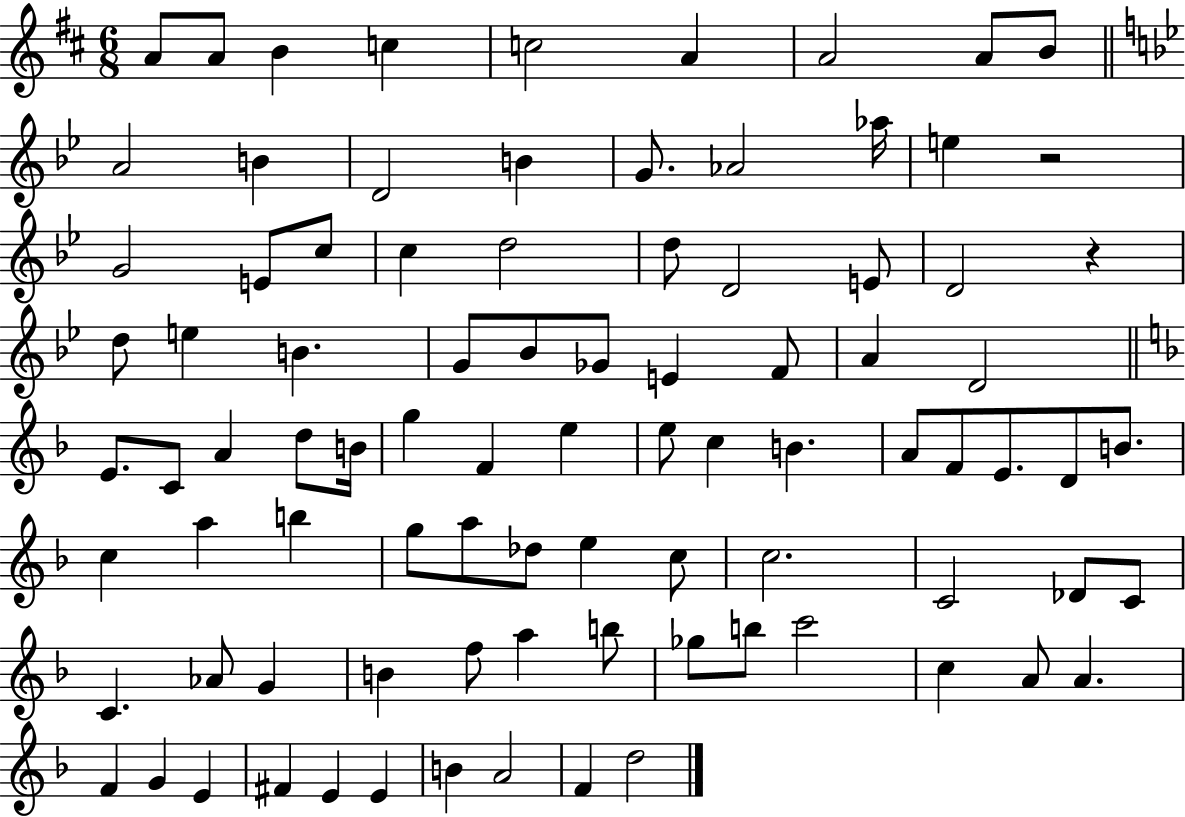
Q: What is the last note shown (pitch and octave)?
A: D5